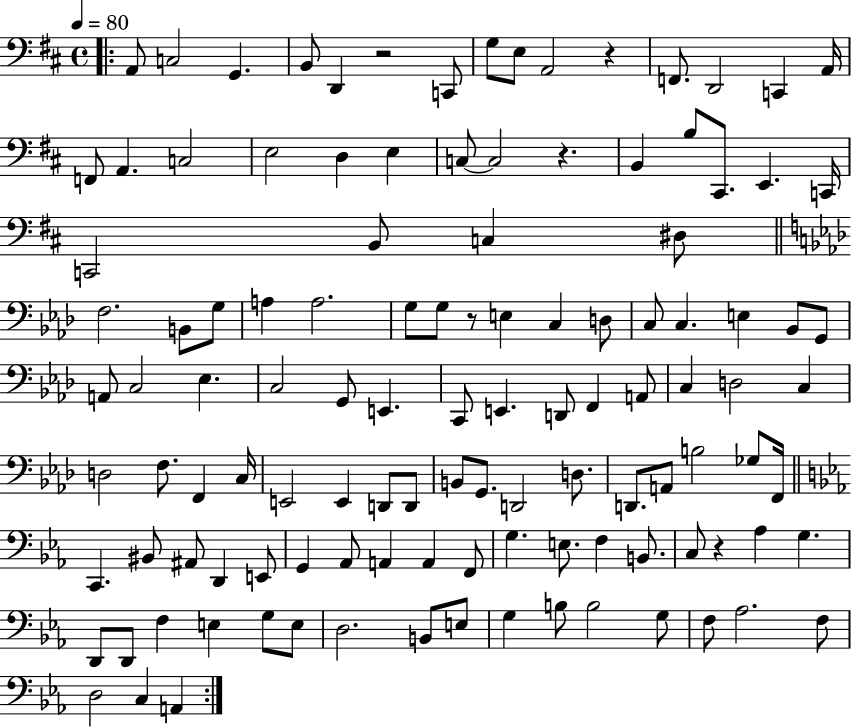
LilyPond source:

{
  \clef bass
  \time 4/4
  \defaultTimeSignature
  \key d \major
  \tempo 4 = 80
  \repeat volta 2 { \bar ".|:" a,8 c2 g,4. | b,8 d,4 r2 c,8 | g8 e8 a,2 r4 | f,8. d,2 c,4 a,16 | \break f,8 a,4. c2 | e2 d4 e4 | c8~ c2 r4. | b,4 b8 cis,8. e,4. c,16 | \break c,2 b,8 c4 dis8 | \bar "||" \break \key f \minor f2. b,8 g8 | a4 a2. | g8 g8 r8 e4 c4 d8 | c8 c4. e4 bes,8 g,8 | \break a,8 c2 ees4. | c2 g,8 e,4. | c,8 e,4. d,8 f,4 a,8 | c4 d2 c4 | \break d2 f8. f,4 c16 | e,2 e,4 d,8 d,8 | b,8 g,8. d,2 d8. | d,8. a,8 b2 ges8 f,16 | \break \bar "||" \break \key ees \major c,4. bis,8 ais,8 d,4 e,8 | g,4 aes,8 a,4 a,4 f,8 | g4. e8. f4 b,8. | c8 r4 aes4 g4. | \break d,8 d,8 f4 e4 g8 e8 | d2. b,8 e8 | g4 b8 b2 g8 | f8 aes2. f8 | \break d2 c4 a,4 | }
}